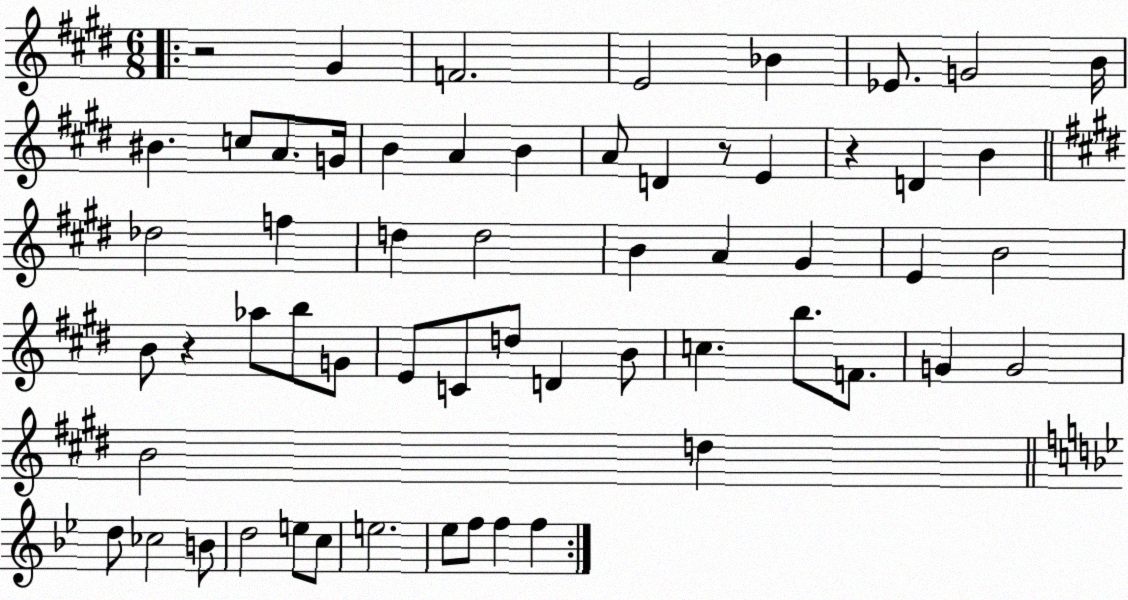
X:1
T:
M:6/8
L:1/8
K:E
|: z4 G2 | =F6 | E4 _B2 | _E3/2 =G4 B/2 |
^B3 =c A3/2 =G/2 | B2 A2 B2 | A =D2 z E2 | z2 =D2 B2 ||
K:E
_d4 =f2 | =d2 =d4 | B2 A2 G2 | E2 B4 |
B z2 _a b =G | E =C =d =D2 B | =c3 b3/2 =F3/2 | =G2 =G4 |
B4 =d2 ||
K:Bb
d _c4 =B | d4 =e c | =e6 | e f f2 f2 :|